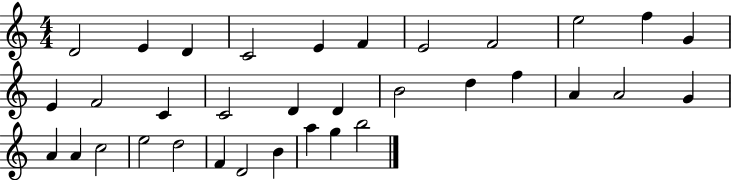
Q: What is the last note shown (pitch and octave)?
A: B5